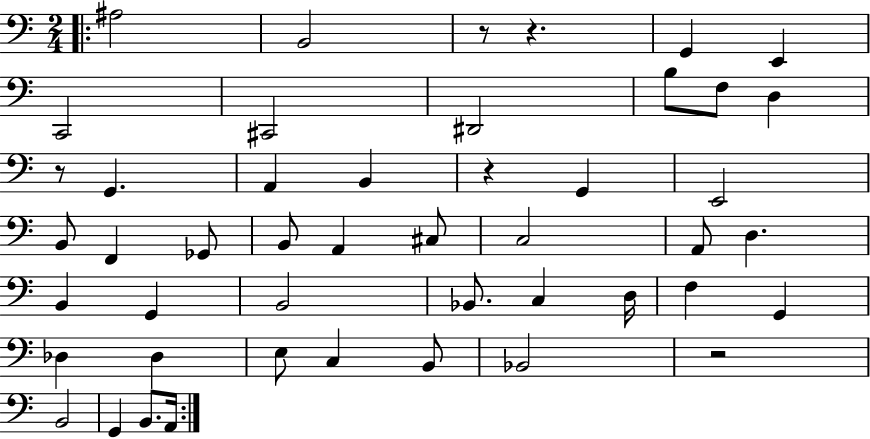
A#3/h B2/h R/e R/q. G2/q E2/q C2/h C#2/h D#2/h B3/e F3/e D3/q R/e G2/q. A2/q B2/q R/q G2/q E2/h B2/e F2/q Gb2/e B2/e A2/q C#3/e C3/h A2/e D3/q. B2/q G2/q B2/h Bb2/e. C3/q D3/s F3/q G2/q Db3/q Db3/q E3/e C3/q B2/e Bb2/h R/h B2/h G2/q B2/e. A2/s